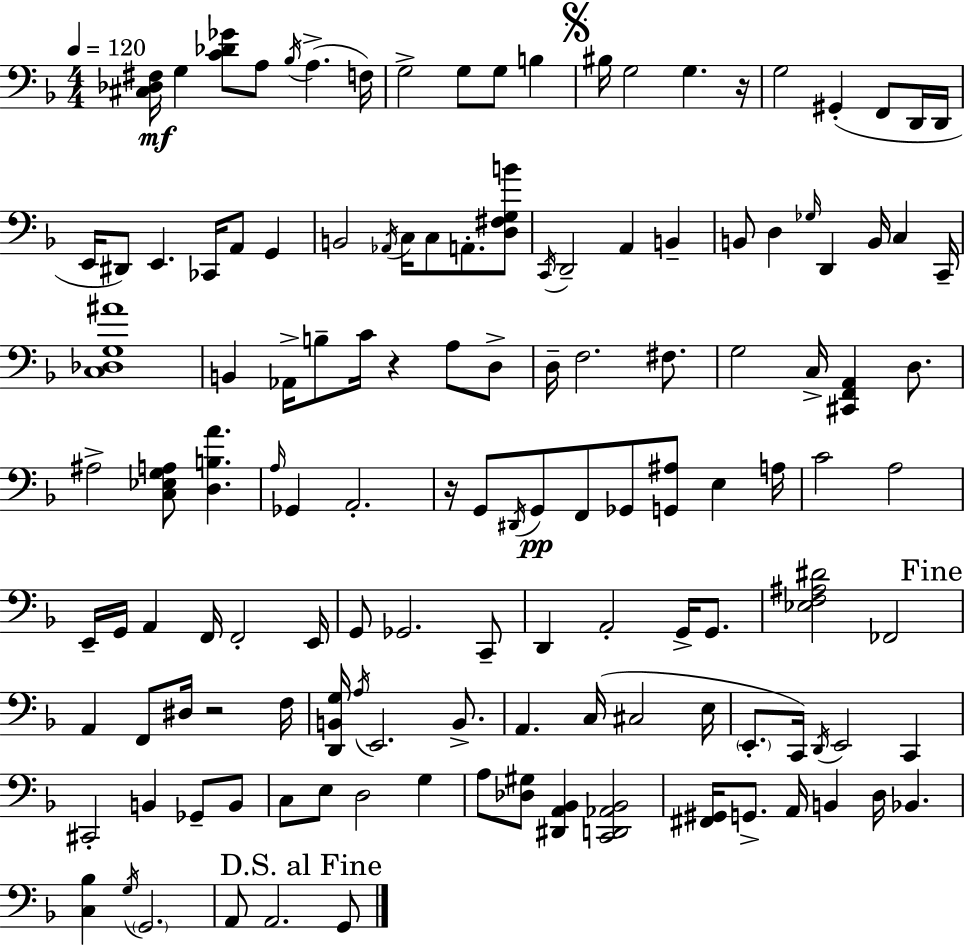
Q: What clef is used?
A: bass